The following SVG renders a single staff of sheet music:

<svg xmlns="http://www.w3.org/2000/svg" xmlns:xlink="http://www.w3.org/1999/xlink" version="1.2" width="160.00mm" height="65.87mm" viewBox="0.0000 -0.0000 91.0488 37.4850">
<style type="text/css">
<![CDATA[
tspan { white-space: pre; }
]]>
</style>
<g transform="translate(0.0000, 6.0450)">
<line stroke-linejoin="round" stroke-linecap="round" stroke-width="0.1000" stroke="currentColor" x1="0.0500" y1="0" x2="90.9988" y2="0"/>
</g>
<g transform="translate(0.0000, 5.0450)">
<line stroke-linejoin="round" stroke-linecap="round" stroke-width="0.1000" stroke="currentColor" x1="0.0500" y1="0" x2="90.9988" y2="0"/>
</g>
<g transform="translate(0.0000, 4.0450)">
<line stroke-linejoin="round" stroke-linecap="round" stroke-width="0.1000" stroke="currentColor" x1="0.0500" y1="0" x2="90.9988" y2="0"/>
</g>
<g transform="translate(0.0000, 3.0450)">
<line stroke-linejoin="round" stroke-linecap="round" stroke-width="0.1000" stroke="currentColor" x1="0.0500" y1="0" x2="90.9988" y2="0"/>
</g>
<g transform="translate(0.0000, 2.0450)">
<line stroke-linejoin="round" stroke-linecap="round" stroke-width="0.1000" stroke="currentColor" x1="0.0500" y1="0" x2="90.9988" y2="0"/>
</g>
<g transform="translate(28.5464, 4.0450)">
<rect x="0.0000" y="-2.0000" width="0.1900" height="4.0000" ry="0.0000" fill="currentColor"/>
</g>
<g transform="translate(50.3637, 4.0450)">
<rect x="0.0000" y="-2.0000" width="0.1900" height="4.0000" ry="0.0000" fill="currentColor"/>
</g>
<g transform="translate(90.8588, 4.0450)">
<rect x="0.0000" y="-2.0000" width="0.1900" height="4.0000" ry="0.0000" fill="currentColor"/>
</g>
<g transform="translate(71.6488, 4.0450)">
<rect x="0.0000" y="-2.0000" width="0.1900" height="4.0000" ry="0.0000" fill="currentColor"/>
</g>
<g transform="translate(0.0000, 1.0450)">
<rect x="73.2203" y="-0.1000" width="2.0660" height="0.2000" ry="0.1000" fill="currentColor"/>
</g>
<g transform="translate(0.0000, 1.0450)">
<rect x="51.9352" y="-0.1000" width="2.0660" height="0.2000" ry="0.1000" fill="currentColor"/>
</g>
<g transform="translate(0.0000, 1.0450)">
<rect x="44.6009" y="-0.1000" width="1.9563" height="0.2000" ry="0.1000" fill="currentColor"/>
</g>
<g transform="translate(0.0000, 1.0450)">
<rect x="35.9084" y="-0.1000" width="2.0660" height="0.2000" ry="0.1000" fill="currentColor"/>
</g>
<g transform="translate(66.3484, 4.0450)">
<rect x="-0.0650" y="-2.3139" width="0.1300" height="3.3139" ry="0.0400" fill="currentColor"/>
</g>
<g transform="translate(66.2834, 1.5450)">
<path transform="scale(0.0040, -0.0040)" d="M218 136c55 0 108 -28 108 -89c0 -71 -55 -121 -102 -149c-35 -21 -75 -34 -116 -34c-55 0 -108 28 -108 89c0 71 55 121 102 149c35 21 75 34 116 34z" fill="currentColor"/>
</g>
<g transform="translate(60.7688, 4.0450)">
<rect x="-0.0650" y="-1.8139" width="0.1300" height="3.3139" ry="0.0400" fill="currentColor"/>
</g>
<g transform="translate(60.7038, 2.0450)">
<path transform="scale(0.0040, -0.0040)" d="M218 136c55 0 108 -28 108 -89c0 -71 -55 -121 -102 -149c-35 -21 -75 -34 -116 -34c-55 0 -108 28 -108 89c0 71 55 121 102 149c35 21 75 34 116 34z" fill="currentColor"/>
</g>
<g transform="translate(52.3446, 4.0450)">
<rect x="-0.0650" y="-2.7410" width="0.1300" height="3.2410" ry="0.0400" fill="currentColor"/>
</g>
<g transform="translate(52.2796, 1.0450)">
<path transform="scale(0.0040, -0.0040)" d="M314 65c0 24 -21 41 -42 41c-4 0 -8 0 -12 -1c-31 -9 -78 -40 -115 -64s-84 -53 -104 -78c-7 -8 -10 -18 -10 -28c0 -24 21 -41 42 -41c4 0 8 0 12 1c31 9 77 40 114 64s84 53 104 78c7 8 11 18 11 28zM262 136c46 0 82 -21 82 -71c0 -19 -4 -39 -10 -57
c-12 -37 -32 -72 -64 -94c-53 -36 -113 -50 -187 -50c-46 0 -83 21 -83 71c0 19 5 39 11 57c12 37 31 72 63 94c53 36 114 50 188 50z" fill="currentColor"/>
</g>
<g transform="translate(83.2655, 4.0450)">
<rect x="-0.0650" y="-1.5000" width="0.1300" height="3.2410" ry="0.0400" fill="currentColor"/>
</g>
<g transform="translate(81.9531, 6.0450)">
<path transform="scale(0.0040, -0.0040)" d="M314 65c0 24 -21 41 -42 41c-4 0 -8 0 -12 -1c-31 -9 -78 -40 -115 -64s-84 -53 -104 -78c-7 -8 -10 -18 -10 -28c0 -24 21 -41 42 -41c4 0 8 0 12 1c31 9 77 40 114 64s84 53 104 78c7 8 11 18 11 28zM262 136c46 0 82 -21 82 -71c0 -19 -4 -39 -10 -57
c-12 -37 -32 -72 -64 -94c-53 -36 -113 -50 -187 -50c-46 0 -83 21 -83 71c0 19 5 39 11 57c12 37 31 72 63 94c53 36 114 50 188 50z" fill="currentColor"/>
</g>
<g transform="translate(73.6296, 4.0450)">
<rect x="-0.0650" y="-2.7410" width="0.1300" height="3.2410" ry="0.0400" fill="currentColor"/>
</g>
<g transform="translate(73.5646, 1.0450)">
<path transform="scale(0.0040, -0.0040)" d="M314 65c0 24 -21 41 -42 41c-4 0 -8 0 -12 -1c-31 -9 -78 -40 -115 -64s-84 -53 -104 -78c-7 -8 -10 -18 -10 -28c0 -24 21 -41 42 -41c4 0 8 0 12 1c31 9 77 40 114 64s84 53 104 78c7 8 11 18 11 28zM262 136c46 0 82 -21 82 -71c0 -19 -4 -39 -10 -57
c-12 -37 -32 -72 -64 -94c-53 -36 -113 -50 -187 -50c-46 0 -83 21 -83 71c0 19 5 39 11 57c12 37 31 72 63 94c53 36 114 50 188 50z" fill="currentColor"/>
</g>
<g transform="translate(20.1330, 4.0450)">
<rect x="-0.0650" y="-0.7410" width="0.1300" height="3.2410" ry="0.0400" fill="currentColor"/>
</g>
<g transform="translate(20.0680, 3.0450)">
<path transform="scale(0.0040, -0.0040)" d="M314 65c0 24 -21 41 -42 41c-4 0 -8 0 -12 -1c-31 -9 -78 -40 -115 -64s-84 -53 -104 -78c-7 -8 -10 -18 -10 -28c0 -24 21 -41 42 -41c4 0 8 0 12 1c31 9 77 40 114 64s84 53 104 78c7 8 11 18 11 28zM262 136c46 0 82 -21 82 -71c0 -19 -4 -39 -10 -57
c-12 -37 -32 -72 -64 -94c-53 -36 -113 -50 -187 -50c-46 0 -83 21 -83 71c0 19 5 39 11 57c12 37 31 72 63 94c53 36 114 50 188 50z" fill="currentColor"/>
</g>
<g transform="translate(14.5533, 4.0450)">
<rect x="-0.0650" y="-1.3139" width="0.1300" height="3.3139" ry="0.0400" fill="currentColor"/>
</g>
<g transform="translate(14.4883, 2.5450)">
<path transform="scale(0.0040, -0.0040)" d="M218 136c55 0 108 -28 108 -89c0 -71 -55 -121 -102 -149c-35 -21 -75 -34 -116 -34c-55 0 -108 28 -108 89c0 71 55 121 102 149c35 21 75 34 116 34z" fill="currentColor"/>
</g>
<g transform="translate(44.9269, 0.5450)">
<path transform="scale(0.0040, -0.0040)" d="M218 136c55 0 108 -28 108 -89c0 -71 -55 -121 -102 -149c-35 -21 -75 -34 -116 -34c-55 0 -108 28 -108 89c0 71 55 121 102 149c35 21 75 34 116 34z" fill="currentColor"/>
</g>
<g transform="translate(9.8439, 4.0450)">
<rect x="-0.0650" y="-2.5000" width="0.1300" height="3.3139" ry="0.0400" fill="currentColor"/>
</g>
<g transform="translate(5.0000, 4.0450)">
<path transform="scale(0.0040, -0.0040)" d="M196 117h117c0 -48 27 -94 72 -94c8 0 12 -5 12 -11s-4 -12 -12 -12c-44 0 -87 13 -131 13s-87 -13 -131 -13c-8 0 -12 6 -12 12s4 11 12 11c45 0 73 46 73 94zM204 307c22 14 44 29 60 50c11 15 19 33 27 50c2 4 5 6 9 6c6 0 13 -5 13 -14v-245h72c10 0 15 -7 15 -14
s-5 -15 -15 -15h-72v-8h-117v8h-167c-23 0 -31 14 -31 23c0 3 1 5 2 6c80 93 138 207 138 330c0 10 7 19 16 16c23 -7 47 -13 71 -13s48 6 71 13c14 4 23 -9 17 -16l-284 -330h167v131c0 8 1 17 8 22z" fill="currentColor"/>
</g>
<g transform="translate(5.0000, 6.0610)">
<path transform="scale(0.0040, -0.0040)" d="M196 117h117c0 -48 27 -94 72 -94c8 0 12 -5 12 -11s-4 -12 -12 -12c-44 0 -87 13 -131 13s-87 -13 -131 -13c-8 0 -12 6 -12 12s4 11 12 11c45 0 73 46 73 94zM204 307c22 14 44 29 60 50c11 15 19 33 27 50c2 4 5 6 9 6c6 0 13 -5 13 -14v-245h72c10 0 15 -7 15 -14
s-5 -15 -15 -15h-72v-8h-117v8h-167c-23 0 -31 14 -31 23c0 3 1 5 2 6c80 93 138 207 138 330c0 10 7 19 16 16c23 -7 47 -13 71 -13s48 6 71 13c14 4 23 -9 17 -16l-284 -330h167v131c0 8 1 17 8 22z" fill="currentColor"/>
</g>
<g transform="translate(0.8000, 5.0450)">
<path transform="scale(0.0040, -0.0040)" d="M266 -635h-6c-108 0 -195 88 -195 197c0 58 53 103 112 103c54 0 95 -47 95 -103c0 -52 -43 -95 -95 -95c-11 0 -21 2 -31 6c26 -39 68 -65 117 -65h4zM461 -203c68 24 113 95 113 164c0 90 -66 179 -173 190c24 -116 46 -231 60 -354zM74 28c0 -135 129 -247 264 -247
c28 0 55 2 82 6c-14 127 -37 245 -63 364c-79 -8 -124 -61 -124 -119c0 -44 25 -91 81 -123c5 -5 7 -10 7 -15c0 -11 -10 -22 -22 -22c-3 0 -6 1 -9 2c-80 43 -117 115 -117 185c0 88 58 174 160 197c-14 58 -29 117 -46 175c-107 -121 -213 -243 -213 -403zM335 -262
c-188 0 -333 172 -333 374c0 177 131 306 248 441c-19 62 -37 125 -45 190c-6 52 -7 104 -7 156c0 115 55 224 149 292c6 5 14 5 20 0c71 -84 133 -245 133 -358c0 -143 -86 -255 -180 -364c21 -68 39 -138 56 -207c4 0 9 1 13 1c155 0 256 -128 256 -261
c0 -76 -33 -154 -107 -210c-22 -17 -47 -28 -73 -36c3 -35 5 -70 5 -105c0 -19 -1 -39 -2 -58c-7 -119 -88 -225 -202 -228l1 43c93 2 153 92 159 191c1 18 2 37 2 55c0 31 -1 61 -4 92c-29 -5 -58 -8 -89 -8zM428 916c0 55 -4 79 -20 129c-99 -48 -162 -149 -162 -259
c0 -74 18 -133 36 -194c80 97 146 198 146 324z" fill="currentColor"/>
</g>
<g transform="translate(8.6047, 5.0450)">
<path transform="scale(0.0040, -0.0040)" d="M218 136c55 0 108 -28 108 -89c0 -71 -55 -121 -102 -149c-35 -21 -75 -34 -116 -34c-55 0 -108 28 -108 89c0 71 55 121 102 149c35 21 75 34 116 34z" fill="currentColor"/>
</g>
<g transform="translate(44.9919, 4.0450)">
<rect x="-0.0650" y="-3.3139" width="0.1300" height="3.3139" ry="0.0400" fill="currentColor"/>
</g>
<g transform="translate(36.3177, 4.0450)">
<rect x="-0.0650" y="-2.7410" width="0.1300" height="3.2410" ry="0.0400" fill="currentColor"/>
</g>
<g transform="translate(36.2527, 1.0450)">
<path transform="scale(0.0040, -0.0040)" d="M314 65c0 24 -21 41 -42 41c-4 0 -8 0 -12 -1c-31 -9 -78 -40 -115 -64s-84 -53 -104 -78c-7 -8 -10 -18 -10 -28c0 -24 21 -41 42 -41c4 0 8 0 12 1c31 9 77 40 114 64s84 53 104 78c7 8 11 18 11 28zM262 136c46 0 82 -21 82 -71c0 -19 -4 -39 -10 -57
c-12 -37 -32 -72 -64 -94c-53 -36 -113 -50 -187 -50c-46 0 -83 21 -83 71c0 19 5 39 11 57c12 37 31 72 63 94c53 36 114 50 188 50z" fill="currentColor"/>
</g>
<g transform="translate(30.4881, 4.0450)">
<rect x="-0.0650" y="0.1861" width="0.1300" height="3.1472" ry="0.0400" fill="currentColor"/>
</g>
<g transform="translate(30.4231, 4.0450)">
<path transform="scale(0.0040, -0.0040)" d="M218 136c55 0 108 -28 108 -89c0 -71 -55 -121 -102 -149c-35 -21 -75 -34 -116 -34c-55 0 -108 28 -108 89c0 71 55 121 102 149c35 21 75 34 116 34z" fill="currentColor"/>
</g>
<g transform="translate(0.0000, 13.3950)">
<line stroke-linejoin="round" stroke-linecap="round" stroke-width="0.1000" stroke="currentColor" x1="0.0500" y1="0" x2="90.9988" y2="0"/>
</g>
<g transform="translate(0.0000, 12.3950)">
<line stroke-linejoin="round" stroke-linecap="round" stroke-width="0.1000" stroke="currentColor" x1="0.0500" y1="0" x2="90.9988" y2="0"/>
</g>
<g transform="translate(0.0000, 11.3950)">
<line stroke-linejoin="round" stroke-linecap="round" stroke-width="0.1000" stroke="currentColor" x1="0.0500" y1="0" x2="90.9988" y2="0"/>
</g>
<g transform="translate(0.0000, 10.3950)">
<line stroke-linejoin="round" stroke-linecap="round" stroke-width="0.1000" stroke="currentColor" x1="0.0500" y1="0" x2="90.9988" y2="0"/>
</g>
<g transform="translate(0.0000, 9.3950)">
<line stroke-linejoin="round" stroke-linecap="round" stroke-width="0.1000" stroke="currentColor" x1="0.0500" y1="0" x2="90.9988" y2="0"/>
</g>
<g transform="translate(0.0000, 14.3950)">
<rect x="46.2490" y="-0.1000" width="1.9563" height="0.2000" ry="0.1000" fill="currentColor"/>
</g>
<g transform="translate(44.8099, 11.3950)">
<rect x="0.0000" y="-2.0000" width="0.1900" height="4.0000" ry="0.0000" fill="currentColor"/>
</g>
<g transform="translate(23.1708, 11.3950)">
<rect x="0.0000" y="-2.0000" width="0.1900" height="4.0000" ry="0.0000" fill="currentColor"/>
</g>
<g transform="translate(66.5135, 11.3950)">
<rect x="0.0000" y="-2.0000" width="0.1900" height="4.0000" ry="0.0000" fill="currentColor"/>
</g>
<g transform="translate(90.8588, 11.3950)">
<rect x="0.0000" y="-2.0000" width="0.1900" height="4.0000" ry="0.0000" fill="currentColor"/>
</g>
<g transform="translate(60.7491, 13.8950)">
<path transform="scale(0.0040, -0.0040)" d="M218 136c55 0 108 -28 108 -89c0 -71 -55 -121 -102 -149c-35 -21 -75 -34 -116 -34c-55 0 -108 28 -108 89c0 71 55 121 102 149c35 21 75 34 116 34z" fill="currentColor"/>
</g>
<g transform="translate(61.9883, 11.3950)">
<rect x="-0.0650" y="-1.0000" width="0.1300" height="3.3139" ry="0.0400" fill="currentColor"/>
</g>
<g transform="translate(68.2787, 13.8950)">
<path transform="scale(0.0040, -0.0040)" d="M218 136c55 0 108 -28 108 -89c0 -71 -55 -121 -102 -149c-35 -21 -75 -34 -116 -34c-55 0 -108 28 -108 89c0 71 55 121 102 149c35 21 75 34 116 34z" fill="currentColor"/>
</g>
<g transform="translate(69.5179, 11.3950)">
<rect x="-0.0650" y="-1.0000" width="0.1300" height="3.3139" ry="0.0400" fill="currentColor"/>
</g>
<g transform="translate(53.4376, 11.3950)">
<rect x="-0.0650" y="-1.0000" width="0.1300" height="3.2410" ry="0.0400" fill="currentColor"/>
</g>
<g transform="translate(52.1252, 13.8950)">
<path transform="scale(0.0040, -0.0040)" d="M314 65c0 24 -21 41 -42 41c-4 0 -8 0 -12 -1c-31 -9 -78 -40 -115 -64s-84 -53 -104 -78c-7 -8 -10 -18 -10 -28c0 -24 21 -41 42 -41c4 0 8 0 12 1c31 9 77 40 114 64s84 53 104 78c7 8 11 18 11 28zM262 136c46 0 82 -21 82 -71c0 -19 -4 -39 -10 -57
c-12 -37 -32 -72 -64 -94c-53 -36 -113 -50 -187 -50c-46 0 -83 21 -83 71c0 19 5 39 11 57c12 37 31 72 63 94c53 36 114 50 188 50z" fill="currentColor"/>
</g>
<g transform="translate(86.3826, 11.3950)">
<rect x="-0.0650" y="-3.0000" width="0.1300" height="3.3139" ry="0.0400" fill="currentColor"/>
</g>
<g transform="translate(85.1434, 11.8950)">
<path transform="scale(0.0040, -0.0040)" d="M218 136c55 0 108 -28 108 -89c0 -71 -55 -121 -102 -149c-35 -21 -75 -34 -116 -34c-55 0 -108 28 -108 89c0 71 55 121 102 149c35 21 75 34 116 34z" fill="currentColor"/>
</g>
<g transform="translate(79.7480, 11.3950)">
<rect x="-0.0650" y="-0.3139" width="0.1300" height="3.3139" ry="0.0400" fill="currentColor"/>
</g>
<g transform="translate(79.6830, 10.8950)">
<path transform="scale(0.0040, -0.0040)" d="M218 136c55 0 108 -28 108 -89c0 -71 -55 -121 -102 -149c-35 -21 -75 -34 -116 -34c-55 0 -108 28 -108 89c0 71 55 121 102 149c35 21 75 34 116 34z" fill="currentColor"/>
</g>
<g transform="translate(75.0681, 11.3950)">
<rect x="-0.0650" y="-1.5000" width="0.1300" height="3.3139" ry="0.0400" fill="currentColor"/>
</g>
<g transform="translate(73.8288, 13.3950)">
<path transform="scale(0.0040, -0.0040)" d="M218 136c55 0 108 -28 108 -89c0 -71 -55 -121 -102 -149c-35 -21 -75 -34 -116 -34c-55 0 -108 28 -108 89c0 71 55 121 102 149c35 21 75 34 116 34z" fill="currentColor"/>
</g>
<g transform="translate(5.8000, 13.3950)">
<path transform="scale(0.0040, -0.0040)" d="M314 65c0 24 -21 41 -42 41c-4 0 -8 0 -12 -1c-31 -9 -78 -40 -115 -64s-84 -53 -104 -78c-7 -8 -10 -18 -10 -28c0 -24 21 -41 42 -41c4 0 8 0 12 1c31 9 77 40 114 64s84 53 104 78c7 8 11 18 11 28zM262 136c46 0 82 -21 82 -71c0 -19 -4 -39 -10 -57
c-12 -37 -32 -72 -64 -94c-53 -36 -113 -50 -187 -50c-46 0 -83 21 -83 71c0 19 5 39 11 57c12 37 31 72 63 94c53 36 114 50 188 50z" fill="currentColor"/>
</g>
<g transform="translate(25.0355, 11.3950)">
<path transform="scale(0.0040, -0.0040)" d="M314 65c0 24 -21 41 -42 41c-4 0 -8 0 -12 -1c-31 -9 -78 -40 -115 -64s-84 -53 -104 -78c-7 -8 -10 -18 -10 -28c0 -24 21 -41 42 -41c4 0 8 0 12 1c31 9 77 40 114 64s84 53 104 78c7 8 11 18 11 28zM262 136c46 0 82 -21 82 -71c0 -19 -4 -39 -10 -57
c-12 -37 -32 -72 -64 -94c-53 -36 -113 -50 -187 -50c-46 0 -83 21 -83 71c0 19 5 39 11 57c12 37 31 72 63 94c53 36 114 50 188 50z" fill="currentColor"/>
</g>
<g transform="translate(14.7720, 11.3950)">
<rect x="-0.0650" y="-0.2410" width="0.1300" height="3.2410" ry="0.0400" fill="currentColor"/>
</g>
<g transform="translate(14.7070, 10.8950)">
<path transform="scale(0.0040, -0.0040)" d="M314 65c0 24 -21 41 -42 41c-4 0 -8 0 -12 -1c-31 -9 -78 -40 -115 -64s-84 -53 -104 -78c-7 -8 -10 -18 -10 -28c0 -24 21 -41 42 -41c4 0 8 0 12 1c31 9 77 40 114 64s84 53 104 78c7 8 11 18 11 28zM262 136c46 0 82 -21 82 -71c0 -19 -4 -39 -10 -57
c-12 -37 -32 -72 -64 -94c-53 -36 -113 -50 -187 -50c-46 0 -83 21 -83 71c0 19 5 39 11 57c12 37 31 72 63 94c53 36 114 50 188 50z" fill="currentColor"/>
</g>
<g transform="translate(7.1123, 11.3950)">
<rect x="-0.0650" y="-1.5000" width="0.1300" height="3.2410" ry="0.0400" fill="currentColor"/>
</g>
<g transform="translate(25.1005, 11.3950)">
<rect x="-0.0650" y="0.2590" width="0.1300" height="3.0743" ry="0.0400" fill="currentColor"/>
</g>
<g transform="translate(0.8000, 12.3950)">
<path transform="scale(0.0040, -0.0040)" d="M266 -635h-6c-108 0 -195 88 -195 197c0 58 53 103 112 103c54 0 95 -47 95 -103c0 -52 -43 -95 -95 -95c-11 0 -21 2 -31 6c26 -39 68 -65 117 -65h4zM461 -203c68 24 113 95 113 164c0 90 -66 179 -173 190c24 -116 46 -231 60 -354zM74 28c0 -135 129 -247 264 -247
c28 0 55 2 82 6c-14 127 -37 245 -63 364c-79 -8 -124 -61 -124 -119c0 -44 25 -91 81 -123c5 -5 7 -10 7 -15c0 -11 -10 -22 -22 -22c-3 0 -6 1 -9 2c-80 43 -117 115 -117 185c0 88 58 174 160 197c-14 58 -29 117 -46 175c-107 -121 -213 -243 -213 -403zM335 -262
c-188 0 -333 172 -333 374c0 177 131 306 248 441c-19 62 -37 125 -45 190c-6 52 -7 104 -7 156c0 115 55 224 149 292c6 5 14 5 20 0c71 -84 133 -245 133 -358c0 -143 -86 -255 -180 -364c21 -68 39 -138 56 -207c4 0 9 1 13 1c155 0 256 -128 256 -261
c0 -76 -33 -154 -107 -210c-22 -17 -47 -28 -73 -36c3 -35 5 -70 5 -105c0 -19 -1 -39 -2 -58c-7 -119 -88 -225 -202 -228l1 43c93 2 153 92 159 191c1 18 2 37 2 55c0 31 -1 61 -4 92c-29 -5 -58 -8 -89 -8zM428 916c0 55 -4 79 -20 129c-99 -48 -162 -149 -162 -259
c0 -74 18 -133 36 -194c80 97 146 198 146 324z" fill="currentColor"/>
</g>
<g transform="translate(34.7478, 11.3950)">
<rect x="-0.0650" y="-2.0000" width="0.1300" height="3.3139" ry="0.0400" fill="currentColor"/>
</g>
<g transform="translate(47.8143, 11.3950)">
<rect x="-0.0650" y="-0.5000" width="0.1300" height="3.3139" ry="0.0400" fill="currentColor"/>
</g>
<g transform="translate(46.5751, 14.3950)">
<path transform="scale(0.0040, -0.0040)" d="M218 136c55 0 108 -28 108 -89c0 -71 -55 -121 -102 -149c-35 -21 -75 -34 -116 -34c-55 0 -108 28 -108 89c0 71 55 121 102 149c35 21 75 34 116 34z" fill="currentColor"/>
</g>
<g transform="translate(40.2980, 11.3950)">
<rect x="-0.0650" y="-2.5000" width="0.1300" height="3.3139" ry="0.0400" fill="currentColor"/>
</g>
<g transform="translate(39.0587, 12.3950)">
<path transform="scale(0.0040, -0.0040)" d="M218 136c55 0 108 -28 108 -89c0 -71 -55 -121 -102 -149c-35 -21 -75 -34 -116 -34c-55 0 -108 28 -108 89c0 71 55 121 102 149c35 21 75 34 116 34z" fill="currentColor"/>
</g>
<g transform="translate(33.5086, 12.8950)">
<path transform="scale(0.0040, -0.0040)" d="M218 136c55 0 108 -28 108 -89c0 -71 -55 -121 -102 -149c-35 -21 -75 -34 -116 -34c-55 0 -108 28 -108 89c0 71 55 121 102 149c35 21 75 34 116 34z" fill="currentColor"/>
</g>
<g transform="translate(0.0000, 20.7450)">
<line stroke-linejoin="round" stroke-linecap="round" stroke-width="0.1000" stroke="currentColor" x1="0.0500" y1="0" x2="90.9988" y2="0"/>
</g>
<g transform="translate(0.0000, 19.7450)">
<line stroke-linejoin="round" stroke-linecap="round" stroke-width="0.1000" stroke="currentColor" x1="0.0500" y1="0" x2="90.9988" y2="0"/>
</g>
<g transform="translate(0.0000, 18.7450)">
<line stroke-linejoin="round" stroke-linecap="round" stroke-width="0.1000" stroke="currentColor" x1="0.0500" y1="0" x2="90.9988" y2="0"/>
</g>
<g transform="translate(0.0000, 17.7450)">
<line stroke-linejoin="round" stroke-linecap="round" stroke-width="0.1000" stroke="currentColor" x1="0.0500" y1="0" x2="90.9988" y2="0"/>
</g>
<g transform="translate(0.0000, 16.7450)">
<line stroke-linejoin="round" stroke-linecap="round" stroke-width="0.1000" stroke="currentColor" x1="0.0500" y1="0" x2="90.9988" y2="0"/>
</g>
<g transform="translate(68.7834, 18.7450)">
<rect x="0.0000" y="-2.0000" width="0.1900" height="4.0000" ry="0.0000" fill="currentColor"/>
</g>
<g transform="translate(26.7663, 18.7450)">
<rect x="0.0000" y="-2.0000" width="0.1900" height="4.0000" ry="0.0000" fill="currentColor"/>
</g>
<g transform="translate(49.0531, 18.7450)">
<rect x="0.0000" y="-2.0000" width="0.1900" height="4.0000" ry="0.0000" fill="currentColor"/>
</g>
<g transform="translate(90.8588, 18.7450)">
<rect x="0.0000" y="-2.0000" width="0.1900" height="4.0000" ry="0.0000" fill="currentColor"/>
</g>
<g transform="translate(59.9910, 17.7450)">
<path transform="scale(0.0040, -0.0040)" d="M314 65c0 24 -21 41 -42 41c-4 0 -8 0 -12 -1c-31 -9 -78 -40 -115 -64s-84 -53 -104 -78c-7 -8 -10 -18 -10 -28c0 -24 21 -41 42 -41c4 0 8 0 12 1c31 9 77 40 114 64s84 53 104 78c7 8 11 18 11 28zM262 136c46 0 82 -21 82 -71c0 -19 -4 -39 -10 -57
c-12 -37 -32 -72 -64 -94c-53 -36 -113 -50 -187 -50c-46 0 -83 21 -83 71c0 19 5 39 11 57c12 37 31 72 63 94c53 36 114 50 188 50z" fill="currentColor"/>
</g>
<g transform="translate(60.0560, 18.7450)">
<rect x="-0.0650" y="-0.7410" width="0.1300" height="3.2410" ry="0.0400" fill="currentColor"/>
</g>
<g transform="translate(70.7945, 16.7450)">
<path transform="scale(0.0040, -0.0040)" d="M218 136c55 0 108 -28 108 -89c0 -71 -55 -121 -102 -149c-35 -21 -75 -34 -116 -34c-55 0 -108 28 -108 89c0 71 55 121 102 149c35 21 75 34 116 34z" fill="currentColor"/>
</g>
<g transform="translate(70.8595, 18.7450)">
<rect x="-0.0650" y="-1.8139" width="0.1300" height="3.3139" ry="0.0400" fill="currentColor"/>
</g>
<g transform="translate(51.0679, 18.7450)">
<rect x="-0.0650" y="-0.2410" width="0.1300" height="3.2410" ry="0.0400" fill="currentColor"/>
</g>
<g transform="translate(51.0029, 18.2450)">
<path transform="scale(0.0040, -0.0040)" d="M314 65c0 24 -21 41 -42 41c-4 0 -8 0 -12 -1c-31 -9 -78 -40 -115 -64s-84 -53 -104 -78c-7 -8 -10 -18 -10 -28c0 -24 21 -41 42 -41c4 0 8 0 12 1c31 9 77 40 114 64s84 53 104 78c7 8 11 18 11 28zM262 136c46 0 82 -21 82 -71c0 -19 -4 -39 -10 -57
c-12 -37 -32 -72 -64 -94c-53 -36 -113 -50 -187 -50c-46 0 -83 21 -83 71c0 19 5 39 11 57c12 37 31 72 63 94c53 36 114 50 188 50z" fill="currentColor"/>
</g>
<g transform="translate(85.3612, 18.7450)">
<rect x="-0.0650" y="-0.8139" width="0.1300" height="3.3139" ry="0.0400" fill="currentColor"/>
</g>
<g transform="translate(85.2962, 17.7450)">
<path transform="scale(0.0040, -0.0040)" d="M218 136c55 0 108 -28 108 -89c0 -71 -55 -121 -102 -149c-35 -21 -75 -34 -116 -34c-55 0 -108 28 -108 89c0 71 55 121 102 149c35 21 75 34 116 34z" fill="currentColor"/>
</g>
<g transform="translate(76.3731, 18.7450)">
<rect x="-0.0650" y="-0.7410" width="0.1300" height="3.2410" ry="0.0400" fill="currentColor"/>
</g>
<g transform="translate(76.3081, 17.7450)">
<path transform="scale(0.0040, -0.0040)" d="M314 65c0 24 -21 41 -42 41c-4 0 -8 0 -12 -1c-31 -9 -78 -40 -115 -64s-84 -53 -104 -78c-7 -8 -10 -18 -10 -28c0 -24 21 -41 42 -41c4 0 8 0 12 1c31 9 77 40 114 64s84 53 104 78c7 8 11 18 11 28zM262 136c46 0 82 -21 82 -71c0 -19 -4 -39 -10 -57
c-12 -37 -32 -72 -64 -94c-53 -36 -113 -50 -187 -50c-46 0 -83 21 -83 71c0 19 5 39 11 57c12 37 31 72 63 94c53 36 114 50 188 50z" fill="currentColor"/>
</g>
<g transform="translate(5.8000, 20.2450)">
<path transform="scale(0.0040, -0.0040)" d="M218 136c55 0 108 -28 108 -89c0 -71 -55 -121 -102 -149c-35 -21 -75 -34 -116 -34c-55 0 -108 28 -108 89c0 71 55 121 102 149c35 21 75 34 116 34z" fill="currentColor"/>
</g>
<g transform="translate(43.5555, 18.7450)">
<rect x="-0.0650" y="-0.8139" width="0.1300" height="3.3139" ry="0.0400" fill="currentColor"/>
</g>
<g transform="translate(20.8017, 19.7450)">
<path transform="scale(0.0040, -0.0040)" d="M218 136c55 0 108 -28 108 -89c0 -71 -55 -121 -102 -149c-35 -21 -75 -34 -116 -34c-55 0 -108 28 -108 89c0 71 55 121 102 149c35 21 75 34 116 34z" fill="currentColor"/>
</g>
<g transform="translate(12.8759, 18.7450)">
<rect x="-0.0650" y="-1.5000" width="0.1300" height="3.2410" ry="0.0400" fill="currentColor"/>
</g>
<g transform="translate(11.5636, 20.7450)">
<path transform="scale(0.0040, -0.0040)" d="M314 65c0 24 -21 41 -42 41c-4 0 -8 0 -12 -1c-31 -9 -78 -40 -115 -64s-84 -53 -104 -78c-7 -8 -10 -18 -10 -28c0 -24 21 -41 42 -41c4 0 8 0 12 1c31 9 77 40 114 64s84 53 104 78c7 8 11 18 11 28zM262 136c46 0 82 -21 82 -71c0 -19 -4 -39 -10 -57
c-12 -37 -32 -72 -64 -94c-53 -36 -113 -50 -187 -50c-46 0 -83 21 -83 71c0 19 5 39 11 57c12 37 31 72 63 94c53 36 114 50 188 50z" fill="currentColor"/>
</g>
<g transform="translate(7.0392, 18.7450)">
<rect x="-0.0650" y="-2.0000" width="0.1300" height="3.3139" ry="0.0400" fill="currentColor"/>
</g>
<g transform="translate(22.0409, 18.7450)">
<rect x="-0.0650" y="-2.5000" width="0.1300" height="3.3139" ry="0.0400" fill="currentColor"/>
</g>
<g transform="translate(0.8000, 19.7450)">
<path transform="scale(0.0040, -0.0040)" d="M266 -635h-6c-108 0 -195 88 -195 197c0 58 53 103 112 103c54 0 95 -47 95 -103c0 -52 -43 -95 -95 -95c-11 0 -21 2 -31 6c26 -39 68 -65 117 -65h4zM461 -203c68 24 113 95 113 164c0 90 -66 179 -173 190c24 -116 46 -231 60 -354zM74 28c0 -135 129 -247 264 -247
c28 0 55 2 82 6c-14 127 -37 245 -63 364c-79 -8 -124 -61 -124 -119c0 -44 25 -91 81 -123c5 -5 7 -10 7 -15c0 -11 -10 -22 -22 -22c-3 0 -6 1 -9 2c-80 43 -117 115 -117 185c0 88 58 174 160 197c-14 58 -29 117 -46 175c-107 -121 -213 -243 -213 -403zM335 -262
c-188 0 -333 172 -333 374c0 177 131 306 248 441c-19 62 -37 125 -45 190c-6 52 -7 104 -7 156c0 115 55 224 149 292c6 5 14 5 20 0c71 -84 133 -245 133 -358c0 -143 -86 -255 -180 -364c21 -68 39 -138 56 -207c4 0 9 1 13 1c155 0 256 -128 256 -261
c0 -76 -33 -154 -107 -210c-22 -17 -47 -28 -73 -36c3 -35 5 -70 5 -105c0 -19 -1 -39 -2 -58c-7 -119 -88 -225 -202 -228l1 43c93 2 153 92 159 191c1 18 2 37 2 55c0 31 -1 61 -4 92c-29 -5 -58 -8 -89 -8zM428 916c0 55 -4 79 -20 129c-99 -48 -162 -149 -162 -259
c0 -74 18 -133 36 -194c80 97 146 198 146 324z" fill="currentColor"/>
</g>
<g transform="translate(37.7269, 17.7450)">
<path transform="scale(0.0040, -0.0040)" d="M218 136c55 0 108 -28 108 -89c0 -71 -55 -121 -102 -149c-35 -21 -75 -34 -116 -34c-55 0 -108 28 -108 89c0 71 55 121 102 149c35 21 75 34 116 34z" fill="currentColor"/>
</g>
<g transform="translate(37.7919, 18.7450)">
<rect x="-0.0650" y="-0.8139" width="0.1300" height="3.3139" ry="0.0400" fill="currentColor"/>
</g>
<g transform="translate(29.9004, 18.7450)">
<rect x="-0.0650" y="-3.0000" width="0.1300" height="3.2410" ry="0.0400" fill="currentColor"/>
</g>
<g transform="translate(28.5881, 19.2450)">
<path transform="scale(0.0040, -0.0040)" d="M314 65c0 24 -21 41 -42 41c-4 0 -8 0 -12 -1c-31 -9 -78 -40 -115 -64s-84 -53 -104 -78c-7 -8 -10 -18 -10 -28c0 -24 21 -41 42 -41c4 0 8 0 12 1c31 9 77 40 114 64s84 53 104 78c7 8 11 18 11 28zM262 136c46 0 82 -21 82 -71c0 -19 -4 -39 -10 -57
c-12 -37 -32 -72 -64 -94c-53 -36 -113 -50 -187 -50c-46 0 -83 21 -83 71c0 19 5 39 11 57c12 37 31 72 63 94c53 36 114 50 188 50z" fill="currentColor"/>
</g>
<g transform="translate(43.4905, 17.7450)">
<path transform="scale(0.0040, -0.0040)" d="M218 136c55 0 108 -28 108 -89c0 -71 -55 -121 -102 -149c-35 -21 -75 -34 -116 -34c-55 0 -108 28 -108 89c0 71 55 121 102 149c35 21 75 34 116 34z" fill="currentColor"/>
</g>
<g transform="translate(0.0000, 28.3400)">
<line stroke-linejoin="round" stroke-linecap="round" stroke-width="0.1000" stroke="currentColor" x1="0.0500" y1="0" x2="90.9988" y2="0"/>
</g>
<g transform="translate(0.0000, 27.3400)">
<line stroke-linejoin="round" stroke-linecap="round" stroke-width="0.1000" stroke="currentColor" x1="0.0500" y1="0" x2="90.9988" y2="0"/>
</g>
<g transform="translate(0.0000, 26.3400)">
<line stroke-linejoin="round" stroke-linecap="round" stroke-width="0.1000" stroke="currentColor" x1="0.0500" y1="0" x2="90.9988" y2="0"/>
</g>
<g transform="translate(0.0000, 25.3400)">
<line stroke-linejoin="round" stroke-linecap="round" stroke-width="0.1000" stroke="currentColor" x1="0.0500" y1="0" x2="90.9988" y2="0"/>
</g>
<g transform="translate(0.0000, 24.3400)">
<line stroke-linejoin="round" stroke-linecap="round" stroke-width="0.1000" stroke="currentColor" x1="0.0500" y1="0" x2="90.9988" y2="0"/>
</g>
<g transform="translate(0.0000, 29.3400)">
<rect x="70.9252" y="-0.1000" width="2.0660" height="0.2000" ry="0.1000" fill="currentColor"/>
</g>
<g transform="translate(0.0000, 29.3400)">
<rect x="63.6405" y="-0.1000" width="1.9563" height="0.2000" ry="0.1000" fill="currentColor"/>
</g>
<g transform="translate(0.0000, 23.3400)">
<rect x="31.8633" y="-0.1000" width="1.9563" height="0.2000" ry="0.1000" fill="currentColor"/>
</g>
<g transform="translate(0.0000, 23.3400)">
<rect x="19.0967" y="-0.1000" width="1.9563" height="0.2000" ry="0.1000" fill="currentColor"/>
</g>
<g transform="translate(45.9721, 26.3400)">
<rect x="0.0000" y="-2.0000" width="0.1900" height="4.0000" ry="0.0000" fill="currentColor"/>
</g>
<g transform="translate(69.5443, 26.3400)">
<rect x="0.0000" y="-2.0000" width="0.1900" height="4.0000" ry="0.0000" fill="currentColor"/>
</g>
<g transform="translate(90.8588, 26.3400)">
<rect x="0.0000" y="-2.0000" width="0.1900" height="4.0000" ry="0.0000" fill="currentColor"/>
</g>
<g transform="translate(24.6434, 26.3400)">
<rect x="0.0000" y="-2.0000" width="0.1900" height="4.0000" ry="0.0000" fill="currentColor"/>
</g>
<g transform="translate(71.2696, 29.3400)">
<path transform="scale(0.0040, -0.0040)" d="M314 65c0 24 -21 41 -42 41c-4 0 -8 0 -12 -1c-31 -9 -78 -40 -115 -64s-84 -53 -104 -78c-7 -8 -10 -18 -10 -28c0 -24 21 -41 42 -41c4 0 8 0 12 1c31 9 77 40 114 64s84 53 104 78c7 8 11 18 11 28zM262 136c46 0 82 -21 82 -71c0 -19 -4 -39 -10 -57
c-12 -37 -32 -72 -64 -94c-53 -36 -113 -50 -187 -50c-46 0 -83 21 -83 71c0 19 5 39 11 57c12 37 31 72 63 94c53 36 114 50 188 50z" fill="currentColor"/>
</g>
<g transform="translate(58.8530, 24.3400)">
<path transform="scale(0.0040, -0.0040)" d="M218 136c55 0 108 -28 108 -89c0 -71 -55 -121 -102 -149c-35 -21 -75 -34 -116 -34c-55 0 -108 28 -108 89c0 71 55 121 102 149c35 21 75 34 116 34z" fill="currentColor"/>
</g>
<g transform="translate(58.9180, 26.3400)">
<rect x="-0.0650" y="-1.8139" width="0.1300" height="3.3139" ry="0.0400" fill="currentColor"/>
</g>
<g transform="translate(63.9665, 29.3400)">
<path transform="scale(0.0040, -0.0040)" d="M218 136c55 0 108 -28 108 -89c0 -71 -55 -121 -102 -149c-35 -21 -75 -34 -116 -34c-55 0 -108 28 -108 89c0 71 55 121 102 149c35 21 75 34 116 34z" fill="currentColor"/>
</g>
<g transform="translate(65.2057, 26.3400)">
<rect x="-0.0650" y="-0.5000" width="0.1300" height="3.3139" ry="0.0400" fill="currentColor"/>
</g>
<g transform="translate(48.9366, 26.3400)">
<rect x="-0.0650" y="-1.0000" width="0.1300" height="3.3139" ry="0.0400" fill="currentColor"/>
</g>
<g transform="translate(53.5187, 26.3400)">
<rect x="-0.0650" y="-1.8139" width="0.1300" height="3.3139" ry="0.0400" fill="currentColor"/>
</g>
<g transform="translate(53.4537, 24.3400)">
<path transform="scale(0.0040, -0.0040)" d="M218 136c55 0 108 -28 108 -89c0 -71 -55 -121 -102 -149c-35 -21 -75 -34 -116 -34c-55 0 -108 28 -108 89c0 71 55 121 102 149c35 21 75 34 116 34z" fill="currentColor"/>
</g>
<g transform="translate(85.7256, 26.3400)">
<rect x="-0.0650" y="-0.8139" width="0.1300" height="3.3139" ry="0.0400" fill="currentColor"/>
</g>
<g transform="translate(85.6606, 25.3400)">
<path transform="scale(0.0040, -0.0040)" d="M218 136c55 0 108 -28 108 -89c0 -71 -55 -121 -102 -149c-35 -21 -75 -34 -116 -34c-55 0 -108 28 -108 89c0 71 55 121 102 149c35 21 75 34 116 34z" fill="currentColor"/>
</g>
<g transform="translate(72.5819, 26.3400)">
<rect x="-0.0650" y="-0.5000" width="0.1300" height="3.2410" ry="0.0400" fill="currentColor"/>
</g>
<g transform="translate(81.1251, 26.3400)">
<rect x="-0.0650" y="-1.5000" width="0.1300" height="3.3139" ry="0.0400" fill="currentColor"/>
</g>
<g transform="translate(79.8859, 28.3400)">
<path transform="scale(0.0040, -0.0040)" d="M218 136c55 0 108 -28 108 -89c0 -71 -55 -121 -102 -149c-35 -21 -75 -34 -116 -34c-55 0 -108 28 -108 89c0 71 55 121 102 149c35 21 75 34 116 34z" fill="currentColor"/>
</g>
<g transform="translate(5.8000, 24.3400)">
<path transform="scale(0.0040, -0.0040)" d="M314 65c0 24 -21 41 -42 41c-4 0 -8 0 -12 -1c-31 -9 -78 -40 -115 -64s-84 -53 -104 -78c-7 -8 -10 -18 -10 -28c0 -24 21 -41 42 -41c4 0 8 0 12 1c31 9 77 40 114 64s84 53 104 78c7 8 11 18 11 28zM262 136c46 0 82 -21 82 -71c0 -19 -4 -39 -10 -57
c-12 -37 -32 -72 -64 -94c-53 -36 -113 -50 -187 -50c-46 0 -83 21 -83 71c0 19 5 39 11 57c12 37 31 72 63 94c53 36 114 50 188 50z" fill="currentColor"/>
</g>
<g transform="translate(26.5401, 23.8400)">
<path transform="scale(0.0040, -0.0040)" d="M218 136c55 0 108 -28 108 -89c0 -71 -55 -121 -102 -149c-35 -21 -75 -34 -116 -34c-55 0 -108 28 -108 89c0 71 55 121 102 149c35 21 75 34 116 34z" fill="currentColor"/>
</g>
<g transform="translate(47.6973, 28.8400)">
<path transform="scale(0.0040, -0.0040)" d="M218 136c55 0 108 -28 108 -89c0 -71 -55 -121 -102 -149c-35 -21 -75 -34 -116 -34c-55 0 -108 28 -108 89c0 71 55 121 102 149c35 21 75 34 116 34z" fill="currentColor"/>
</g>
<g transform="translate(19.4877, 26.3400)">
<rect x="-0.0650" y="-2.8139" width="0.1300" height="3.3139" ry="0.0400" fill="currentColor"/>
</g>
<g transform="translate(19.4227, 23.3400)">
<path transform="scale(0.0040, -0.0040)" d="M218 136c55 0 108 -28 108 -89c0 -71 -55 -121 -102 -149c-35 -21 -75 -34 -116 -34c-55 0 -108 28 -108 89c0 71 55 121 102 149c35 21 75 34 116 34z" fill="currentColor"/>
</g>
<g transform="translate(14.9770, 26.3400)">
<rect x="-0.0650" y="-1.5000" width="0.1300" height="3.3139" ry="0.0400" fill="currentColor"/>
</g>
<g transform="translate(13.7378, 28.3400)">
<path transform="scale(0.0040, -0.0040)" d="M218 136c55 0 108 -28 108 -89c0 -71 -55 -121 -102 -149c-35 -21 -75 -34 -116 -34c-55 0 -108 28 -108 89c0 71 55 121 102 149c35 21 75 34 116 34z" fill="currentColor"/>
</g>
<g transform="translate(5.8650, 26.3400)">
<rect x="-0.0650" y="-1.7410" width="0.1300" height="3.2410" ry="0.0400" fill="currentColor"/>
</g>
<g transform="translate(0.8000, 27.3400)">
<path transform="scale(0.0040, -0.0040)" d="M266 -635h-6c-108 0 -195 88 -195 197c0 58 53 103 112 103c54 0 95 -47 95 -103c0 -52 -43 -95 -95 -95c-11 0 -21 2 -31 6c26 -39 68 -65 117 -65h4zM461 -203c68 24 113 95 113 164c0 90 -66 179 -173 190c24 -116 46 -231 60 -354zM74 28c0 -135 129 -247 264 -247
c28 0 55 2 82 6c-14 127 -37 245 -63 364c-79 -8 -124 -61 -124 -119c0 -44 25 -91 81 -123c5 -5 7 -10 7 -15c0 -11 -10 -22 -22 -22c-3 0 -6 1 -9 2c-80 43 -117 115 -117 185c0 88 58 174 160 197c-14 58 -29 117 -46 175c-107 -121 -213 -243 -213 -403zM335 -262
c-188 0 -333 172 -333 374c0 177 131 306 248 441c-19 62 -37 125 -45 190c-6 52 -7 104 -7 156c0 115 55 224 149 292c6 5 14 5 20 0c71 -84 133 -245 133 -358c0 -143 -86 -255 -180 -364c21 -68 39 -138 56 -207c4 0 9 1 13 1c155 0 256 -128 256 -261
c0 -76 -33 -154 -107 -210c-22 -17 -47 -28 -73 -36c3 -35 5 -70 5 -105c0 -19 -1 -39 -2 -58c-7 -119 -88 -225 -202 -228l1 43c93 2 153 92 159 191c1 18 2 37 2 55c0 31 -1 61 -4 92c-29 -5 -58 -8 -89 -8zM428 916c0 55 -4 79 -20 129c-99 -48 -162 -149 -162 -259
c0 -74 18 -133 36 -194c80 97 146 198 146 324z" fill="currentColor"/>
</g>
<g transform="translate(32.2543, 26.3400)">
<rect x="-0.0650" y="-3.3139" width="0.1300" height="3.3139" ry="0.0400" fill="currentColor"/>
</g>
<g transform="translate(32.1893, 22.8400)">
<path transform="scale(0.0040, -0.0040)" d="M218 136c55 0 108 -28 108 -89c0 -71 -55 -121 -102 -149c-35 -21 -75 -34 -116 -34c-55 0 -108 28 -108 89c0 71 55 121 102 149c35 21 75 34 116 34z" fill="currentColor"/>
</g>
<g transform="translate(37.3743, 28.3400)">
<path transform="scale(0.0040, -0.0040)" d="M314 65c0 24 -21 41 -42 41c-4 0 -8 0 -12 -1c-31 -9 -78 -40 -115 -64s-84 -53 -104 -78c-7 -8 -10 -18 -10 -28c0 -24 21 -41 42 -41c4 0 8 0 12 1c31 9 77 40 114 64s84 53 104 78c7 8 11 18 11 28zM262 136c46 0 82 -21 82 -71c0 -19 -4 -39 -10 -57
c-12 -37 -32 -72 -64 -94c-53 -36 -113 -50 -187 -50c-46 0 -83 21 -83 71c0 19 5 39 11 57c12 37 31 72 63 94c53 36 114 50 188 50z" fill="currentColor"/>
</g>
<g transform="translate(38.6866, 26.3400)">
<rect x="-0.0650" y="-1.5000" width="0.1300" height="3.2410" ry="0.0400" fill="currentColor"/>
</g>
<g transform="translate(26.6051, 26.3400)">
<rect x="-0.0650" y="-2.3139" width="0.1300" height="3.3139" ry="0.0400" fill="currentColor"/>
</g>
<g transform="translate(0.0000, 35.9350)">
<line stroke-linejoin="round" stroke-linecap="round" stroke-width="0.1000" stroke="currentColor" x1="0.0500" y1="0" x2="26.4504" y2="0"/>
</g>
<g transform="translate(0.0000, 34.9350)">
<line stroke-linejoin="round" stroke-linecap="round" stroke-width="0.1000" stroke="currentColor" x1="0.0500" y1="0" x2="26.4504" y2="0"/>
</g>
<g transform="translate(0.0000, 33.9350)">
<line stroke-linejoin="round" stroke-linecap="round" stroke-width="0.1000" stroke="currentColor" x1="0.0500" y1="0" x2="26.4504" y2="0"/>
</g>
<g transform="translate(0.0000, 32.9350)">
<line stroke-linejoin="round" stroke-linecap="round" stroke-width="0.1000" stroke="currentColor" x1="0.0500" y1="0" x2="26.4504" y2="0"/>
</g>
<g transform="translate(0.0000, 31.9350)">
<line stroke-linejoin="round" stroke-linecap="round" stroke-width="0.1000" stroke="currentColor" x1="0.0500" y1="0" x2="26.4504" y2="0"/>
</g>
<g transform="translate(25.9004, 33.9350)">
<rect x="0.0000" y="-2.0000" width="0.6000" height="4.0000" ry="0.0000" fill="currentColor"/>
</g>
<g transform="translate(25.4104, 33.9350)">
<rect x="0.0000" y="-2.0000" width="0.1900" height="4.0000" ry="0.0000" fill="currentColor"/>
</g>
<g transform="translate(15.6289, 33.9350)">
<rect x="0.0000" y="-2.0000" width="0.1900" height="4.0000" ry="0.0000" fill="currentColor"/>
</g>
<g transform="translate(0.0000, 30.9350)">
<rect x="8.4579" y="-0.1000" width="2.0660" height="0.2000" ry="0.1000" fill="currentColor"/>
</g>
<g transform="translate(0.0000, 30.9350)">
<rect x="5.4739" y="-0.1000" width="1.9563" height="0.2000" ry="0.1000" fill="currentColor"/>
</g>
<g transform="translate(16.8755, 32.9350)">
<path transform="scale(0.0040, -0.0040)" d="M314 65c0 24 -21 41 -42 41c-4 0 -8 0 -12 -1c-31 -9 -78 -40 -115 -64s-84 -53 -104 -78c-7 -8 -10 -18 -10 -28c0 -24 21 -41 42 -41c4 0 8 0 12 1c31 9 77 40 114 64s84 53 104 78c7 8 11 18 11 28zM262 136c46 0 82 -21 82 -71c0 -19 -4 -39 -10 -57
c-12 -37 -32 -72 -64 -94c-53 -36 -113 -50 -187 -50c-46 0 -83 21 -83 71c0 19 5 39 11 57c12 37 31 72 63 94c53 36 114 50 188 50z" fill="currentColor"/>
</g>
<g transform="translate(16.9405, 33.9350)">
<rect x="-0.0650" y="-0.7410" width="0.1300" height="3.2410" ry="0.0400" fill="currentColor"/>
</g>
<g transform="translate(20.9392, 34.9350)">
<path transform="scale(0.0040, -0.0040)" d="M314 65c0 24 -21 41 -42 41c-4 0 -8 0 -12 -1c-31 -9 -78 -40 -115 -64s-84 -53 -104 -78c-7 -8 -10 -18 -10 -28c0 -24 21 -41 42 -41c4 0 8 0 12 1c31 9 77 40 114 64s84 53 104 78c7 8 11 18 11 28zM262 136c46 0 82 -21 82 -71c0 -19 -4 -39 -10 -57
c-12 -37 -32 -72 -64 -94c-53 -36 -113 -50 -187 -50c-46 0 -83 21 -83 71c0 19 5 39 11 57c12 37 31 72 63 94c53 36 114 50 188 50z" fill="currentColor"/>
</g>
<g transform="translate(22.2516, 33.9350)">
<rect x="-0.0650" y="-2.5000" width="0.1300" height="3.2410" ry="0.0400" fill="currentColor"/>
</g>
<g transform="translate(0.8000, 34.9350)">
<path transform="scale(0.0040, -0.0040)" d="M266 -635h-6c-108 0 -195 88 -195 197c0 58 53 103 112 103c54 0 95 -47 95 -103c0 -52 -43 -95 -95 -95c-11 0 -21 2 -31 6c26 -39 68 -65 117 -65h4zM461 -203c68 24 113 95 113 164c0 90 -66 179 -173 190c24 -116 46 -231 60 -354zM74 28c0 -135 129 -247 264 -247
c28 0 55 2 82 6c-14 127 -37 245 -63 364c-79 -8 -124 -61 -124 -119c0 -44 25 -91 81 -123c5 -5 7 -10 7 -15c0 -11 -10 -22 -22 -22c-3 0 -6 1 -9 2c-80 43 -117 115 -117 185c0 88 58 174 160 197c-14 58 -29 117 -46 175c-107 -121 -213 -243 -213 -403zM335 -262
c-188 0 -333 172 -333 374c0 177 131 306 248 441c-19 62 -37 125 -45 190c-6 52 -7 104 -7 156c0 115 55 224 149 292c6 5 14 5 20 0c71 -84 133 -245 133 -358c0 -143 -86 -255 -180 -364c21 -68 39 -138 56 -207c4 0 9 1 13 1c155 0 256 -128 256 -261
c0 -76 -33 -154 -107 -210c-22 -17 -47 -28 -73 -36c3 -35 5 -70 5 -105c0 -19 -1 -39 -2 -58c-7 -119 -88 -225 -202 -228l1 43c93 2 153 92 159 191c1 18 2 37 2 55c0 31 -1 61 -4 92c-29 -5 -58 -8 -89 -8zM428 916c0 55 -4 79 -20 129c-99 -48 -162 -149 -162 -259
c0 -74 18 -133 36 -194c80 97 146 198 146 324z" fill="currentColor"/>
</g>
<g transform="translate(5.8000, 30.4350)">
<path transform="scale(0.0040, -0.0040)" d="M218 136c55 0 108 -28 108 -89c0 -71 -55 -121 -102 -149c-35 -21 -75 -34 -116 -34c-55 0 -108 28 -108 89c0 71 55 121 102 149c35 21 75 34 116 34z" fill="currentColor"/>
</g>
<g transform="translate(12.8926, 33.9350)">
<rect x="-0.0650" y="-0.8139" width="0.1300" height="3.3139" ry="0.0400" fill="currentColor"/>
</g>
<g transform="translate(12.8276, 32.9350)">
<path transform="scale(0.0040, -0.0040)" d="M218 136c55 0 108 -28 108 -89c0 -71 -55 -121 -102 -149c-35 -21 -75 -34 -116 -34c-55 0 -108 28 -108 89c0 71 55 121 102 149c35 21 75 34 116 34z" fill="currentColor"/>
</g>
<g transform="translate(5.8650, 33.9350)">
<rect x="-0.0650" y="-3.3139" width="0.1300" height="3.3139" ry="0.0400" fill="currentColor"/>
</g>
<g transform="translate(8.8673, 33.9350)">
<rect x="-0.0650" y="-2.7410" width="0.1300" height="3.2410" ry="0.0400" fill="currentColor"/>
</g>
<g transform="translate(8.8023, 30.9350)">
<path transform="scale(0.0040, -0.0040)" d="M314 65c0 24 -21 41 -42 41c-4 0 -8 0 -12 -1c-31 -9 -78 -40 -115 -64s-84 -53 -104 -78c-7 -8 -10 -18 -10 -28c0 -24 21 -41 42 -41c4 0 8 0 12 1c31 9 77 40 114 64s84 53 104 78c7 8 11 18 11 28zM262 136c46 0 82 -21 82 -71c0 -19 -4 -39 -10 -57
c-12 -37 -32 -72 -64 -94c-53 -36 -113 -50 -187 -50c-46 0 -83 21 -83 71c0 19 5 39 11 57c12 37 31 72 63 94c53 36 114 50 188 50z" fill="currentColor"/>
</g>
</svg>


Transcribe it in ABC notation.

X:1
T:
M:4/4
L:1/8
K:C
G2 e2 d4 | B2 a4 b2 | a4 f2 g2 | a4 E4 |
E4 c4 | B4 F2 G2 | C2 D4 D2 | D2 E2 c2 A2 |
F2 E4 G2 | A4 d2 d2 | c4 d4 | f2 d4 d2 |
f4 E2 a2 | g2 b2 E4 | D2 f2 f2 C2 | C4 E2 d2 |
b2 a4 d2 | d4 G4 |]